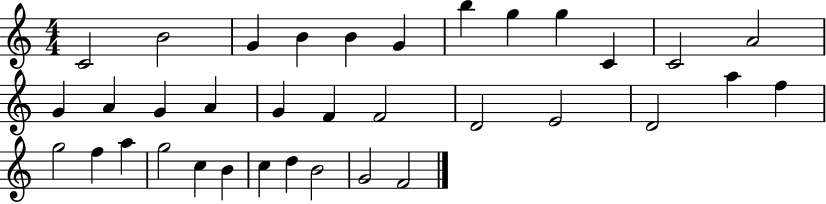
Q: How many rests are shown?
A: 0